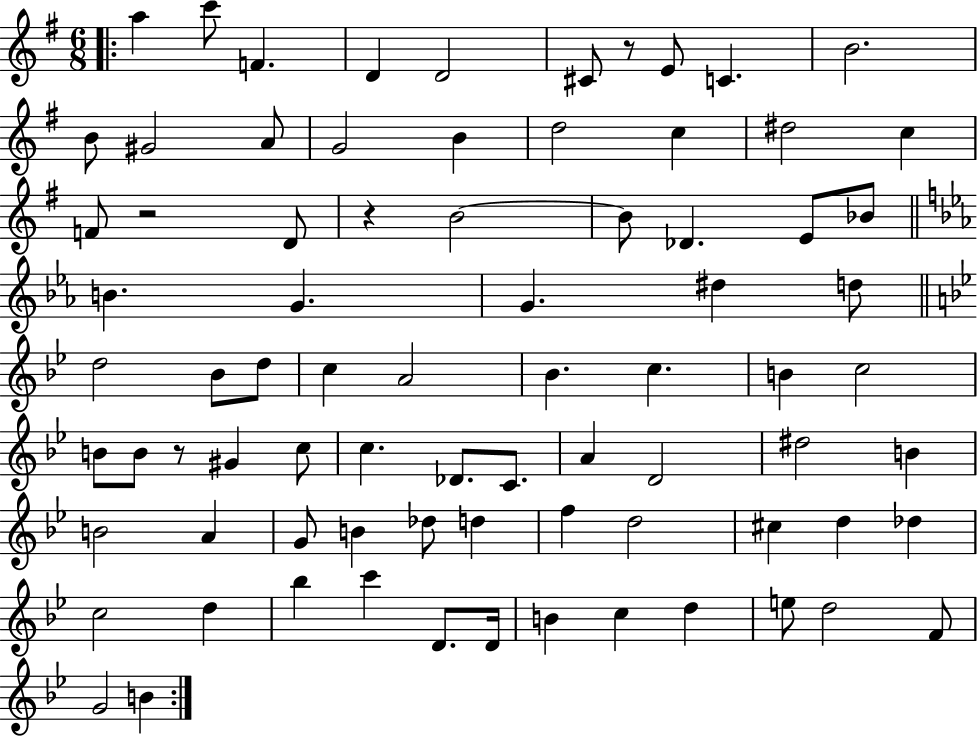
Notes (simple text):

A5/q C6/e F4/q. D4/q D4/h C#4/e R/e E4/e C4/q. B4/h. B4/e G#4/h A4/e G4/h B4/q D5/h C5/q D#5/h C5/q F4/e R/h D4/e R/q B4/h B4/e Db4/q. E4/e Bb4/e B4/q. G4/q. G4/q. D#5/q D5/e D5/h Bb4/e D5/e C5/q A4/h Bb4/q. C5/q. B4/q C5/h B4/e B4/e R/e G#4/q C5/e C5/q. Db4/e. C4/e. A4/q D4/h D#5/h B4/q B4/h A4/q G4/e B4/q Db5/e D5/q F5/q D5/h C#5/q D5/q Db5/q C5/h D5/q Bb5/q C6/q D4/e. D4/s B4/q C5/q D5/q E5/e D5/h F4/e G4/h B4/q